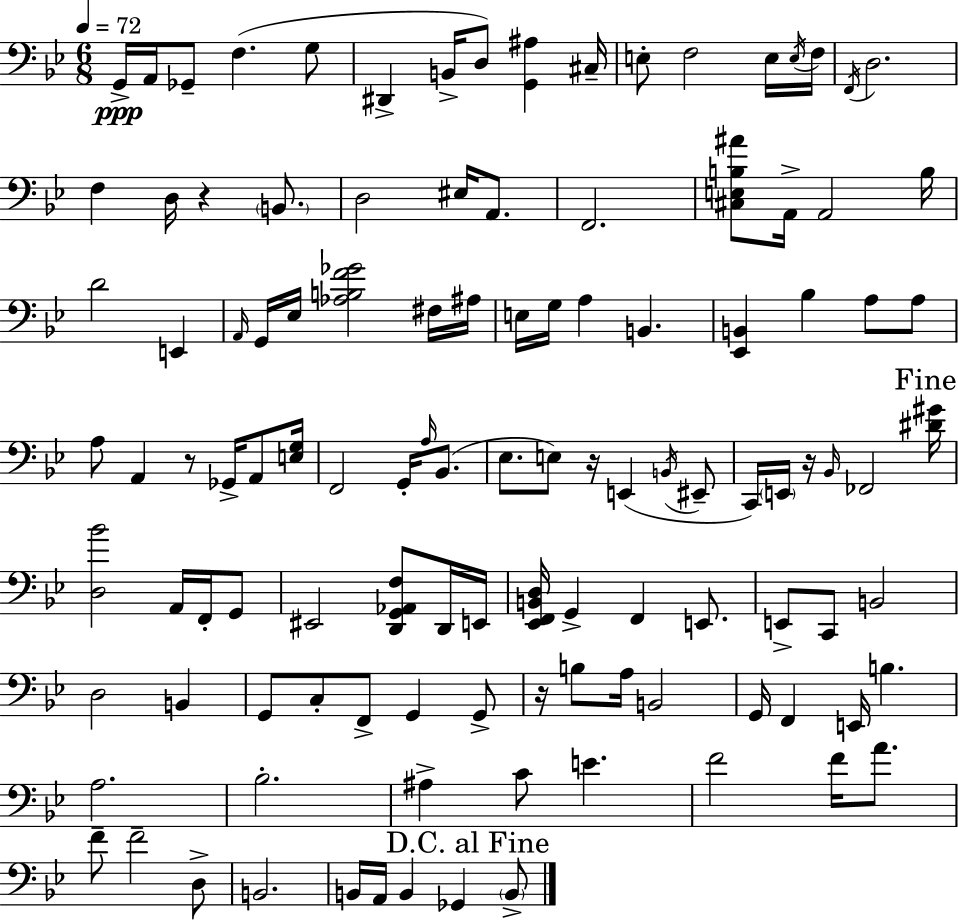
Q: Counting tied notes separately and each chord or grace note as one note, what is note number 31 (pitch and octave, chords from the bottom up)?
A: A2